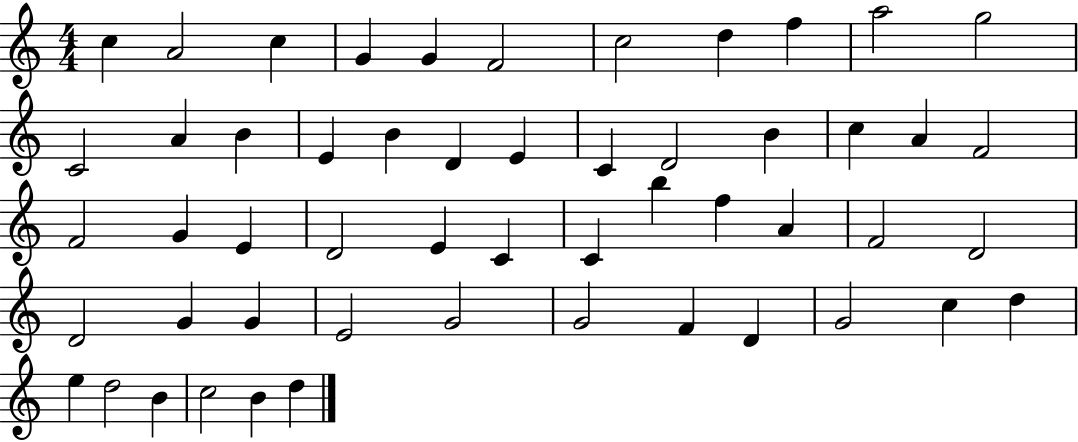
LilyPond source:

{
  \clef treble
  \numericTimeSignature
  \time 4/4
  \key c \major
  c''4 a'2 c''4 | g'4 g'4 f'2 | c''2 d''4 f''4 | a''2 g''2 | \break c'2 a'4 b'4 | e'4 b'4 d'4 e'4 | c'4 d'2 b'4 | c''4 a'4 f'2 | \break f'2 g'4 e'4 | d'2 e'4 c'4 | c'4 b''4 f''4 a'4 | f'2 d'2 | \break d'2 g'4 g'4 | e'2 g'2 | g'2 f'4 d'4 | g'2 c''4 d''4 | \break e''4 d''2 b'4 | c''2 b'4 d''4 | \bar "|."
}